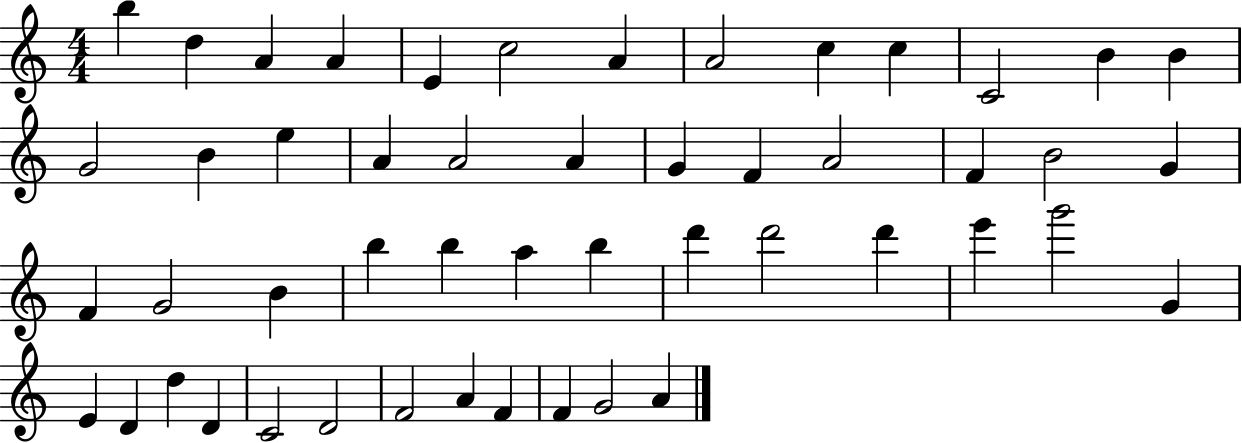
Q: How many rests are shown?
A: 0